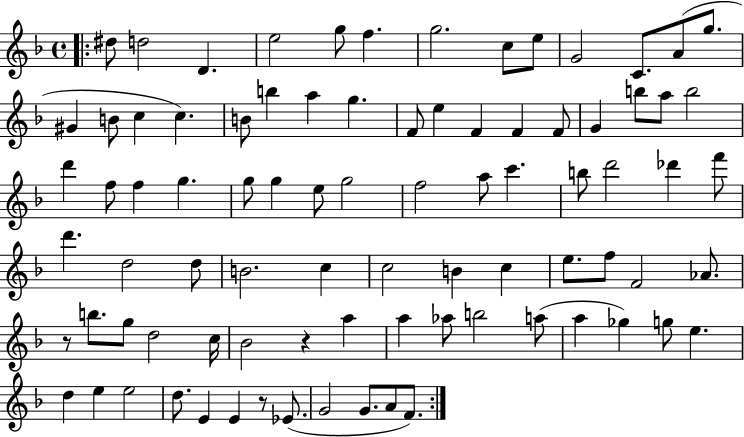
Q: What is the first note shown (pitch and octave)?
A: D#5